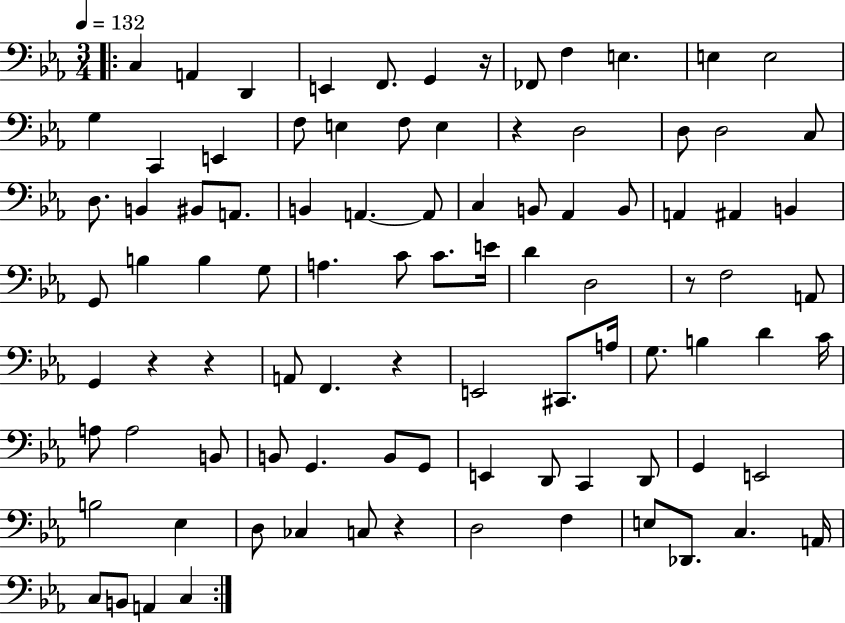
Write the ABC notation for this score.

X:1
T:
M:3/4
L:1/8
Q:1/4=132
K:Eb clef=bass
|: C,2 =A,,2 D,,2 | =E,,2 F,,3/2 G,,2 z/2 | _F,, =F,2 =E,3 | =E,2 =E,4 |
G,2 C,,2 =E,,2 | F, =E,2 F, =E,2 | z2 D,4 | D, D,4 C, |
D,3/2 =B,,2 ^B,, =A,,3/2 | =B,,2 =A,,3- =A,, | C,2 =B,, A,,2 =B,, | =A,,2 ^A,,2 =B,,2 |
G,, =B,2 =B,2 G, | =A,3 C C3/2 =E/2 | D2 D,4 | z F,4 =A,, |
G,,2 z2 z2 | =A,, F,,3 z2 | =E,,4 ^C,,3/2 =A,/2 | G,3/2 =B,2 D2 C/2 |
=A, =A,4 =B,, | =B,, G,,3 =B,, G,, | =E,,2 D,, C,,2 D,, | G,,2 =E,,4 |
=B,4 E,2 | D, _C,2 =C, z2 | D,4 F,2 | =E, _D,,3/2 C,3 =A,,/2 |
C, =B,, =A,,2 C,2 :|